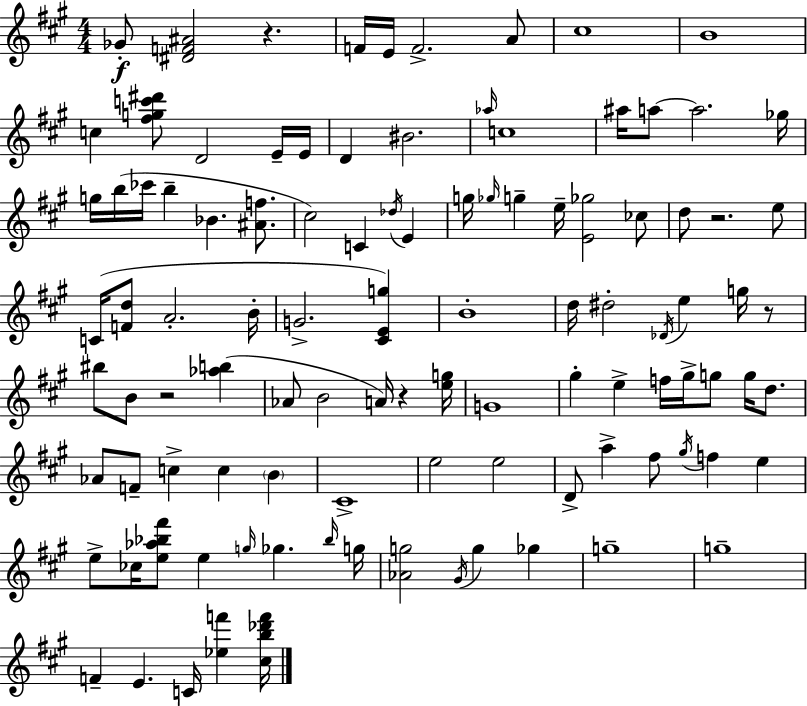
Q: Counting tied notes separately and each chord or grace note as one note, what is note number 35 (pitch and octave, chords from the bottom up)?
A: E5